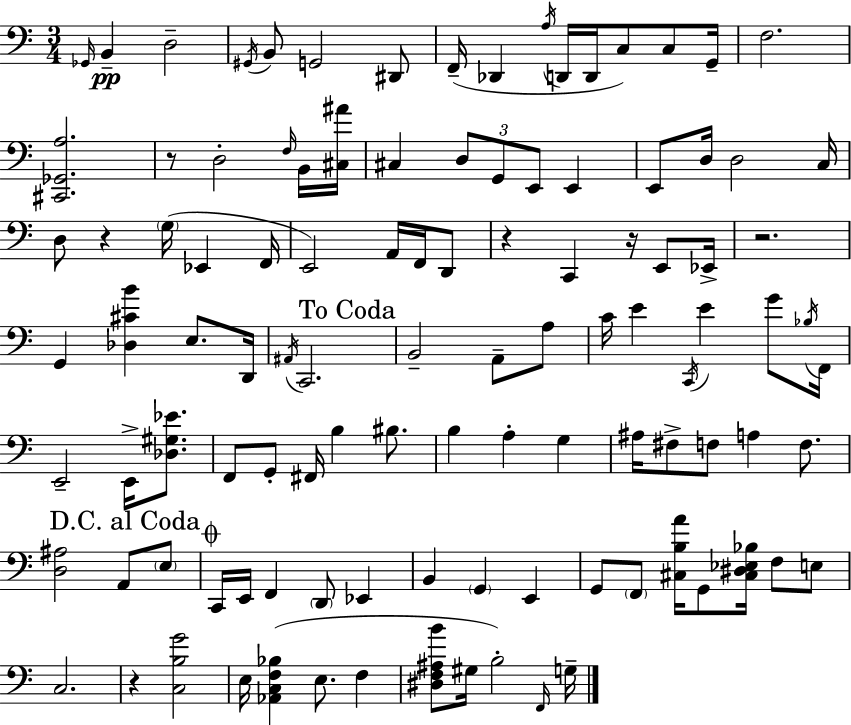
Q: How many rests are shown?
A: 6